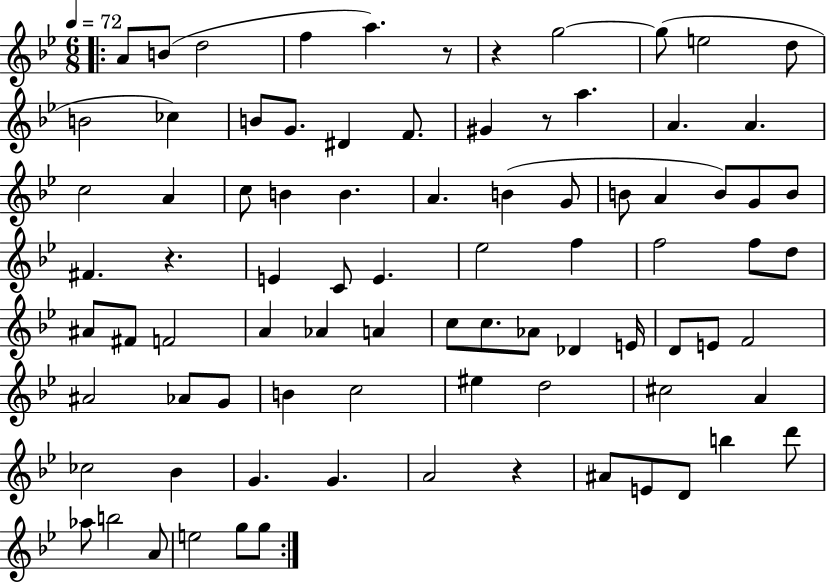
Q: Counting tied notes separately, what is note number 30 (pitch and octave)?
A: B4